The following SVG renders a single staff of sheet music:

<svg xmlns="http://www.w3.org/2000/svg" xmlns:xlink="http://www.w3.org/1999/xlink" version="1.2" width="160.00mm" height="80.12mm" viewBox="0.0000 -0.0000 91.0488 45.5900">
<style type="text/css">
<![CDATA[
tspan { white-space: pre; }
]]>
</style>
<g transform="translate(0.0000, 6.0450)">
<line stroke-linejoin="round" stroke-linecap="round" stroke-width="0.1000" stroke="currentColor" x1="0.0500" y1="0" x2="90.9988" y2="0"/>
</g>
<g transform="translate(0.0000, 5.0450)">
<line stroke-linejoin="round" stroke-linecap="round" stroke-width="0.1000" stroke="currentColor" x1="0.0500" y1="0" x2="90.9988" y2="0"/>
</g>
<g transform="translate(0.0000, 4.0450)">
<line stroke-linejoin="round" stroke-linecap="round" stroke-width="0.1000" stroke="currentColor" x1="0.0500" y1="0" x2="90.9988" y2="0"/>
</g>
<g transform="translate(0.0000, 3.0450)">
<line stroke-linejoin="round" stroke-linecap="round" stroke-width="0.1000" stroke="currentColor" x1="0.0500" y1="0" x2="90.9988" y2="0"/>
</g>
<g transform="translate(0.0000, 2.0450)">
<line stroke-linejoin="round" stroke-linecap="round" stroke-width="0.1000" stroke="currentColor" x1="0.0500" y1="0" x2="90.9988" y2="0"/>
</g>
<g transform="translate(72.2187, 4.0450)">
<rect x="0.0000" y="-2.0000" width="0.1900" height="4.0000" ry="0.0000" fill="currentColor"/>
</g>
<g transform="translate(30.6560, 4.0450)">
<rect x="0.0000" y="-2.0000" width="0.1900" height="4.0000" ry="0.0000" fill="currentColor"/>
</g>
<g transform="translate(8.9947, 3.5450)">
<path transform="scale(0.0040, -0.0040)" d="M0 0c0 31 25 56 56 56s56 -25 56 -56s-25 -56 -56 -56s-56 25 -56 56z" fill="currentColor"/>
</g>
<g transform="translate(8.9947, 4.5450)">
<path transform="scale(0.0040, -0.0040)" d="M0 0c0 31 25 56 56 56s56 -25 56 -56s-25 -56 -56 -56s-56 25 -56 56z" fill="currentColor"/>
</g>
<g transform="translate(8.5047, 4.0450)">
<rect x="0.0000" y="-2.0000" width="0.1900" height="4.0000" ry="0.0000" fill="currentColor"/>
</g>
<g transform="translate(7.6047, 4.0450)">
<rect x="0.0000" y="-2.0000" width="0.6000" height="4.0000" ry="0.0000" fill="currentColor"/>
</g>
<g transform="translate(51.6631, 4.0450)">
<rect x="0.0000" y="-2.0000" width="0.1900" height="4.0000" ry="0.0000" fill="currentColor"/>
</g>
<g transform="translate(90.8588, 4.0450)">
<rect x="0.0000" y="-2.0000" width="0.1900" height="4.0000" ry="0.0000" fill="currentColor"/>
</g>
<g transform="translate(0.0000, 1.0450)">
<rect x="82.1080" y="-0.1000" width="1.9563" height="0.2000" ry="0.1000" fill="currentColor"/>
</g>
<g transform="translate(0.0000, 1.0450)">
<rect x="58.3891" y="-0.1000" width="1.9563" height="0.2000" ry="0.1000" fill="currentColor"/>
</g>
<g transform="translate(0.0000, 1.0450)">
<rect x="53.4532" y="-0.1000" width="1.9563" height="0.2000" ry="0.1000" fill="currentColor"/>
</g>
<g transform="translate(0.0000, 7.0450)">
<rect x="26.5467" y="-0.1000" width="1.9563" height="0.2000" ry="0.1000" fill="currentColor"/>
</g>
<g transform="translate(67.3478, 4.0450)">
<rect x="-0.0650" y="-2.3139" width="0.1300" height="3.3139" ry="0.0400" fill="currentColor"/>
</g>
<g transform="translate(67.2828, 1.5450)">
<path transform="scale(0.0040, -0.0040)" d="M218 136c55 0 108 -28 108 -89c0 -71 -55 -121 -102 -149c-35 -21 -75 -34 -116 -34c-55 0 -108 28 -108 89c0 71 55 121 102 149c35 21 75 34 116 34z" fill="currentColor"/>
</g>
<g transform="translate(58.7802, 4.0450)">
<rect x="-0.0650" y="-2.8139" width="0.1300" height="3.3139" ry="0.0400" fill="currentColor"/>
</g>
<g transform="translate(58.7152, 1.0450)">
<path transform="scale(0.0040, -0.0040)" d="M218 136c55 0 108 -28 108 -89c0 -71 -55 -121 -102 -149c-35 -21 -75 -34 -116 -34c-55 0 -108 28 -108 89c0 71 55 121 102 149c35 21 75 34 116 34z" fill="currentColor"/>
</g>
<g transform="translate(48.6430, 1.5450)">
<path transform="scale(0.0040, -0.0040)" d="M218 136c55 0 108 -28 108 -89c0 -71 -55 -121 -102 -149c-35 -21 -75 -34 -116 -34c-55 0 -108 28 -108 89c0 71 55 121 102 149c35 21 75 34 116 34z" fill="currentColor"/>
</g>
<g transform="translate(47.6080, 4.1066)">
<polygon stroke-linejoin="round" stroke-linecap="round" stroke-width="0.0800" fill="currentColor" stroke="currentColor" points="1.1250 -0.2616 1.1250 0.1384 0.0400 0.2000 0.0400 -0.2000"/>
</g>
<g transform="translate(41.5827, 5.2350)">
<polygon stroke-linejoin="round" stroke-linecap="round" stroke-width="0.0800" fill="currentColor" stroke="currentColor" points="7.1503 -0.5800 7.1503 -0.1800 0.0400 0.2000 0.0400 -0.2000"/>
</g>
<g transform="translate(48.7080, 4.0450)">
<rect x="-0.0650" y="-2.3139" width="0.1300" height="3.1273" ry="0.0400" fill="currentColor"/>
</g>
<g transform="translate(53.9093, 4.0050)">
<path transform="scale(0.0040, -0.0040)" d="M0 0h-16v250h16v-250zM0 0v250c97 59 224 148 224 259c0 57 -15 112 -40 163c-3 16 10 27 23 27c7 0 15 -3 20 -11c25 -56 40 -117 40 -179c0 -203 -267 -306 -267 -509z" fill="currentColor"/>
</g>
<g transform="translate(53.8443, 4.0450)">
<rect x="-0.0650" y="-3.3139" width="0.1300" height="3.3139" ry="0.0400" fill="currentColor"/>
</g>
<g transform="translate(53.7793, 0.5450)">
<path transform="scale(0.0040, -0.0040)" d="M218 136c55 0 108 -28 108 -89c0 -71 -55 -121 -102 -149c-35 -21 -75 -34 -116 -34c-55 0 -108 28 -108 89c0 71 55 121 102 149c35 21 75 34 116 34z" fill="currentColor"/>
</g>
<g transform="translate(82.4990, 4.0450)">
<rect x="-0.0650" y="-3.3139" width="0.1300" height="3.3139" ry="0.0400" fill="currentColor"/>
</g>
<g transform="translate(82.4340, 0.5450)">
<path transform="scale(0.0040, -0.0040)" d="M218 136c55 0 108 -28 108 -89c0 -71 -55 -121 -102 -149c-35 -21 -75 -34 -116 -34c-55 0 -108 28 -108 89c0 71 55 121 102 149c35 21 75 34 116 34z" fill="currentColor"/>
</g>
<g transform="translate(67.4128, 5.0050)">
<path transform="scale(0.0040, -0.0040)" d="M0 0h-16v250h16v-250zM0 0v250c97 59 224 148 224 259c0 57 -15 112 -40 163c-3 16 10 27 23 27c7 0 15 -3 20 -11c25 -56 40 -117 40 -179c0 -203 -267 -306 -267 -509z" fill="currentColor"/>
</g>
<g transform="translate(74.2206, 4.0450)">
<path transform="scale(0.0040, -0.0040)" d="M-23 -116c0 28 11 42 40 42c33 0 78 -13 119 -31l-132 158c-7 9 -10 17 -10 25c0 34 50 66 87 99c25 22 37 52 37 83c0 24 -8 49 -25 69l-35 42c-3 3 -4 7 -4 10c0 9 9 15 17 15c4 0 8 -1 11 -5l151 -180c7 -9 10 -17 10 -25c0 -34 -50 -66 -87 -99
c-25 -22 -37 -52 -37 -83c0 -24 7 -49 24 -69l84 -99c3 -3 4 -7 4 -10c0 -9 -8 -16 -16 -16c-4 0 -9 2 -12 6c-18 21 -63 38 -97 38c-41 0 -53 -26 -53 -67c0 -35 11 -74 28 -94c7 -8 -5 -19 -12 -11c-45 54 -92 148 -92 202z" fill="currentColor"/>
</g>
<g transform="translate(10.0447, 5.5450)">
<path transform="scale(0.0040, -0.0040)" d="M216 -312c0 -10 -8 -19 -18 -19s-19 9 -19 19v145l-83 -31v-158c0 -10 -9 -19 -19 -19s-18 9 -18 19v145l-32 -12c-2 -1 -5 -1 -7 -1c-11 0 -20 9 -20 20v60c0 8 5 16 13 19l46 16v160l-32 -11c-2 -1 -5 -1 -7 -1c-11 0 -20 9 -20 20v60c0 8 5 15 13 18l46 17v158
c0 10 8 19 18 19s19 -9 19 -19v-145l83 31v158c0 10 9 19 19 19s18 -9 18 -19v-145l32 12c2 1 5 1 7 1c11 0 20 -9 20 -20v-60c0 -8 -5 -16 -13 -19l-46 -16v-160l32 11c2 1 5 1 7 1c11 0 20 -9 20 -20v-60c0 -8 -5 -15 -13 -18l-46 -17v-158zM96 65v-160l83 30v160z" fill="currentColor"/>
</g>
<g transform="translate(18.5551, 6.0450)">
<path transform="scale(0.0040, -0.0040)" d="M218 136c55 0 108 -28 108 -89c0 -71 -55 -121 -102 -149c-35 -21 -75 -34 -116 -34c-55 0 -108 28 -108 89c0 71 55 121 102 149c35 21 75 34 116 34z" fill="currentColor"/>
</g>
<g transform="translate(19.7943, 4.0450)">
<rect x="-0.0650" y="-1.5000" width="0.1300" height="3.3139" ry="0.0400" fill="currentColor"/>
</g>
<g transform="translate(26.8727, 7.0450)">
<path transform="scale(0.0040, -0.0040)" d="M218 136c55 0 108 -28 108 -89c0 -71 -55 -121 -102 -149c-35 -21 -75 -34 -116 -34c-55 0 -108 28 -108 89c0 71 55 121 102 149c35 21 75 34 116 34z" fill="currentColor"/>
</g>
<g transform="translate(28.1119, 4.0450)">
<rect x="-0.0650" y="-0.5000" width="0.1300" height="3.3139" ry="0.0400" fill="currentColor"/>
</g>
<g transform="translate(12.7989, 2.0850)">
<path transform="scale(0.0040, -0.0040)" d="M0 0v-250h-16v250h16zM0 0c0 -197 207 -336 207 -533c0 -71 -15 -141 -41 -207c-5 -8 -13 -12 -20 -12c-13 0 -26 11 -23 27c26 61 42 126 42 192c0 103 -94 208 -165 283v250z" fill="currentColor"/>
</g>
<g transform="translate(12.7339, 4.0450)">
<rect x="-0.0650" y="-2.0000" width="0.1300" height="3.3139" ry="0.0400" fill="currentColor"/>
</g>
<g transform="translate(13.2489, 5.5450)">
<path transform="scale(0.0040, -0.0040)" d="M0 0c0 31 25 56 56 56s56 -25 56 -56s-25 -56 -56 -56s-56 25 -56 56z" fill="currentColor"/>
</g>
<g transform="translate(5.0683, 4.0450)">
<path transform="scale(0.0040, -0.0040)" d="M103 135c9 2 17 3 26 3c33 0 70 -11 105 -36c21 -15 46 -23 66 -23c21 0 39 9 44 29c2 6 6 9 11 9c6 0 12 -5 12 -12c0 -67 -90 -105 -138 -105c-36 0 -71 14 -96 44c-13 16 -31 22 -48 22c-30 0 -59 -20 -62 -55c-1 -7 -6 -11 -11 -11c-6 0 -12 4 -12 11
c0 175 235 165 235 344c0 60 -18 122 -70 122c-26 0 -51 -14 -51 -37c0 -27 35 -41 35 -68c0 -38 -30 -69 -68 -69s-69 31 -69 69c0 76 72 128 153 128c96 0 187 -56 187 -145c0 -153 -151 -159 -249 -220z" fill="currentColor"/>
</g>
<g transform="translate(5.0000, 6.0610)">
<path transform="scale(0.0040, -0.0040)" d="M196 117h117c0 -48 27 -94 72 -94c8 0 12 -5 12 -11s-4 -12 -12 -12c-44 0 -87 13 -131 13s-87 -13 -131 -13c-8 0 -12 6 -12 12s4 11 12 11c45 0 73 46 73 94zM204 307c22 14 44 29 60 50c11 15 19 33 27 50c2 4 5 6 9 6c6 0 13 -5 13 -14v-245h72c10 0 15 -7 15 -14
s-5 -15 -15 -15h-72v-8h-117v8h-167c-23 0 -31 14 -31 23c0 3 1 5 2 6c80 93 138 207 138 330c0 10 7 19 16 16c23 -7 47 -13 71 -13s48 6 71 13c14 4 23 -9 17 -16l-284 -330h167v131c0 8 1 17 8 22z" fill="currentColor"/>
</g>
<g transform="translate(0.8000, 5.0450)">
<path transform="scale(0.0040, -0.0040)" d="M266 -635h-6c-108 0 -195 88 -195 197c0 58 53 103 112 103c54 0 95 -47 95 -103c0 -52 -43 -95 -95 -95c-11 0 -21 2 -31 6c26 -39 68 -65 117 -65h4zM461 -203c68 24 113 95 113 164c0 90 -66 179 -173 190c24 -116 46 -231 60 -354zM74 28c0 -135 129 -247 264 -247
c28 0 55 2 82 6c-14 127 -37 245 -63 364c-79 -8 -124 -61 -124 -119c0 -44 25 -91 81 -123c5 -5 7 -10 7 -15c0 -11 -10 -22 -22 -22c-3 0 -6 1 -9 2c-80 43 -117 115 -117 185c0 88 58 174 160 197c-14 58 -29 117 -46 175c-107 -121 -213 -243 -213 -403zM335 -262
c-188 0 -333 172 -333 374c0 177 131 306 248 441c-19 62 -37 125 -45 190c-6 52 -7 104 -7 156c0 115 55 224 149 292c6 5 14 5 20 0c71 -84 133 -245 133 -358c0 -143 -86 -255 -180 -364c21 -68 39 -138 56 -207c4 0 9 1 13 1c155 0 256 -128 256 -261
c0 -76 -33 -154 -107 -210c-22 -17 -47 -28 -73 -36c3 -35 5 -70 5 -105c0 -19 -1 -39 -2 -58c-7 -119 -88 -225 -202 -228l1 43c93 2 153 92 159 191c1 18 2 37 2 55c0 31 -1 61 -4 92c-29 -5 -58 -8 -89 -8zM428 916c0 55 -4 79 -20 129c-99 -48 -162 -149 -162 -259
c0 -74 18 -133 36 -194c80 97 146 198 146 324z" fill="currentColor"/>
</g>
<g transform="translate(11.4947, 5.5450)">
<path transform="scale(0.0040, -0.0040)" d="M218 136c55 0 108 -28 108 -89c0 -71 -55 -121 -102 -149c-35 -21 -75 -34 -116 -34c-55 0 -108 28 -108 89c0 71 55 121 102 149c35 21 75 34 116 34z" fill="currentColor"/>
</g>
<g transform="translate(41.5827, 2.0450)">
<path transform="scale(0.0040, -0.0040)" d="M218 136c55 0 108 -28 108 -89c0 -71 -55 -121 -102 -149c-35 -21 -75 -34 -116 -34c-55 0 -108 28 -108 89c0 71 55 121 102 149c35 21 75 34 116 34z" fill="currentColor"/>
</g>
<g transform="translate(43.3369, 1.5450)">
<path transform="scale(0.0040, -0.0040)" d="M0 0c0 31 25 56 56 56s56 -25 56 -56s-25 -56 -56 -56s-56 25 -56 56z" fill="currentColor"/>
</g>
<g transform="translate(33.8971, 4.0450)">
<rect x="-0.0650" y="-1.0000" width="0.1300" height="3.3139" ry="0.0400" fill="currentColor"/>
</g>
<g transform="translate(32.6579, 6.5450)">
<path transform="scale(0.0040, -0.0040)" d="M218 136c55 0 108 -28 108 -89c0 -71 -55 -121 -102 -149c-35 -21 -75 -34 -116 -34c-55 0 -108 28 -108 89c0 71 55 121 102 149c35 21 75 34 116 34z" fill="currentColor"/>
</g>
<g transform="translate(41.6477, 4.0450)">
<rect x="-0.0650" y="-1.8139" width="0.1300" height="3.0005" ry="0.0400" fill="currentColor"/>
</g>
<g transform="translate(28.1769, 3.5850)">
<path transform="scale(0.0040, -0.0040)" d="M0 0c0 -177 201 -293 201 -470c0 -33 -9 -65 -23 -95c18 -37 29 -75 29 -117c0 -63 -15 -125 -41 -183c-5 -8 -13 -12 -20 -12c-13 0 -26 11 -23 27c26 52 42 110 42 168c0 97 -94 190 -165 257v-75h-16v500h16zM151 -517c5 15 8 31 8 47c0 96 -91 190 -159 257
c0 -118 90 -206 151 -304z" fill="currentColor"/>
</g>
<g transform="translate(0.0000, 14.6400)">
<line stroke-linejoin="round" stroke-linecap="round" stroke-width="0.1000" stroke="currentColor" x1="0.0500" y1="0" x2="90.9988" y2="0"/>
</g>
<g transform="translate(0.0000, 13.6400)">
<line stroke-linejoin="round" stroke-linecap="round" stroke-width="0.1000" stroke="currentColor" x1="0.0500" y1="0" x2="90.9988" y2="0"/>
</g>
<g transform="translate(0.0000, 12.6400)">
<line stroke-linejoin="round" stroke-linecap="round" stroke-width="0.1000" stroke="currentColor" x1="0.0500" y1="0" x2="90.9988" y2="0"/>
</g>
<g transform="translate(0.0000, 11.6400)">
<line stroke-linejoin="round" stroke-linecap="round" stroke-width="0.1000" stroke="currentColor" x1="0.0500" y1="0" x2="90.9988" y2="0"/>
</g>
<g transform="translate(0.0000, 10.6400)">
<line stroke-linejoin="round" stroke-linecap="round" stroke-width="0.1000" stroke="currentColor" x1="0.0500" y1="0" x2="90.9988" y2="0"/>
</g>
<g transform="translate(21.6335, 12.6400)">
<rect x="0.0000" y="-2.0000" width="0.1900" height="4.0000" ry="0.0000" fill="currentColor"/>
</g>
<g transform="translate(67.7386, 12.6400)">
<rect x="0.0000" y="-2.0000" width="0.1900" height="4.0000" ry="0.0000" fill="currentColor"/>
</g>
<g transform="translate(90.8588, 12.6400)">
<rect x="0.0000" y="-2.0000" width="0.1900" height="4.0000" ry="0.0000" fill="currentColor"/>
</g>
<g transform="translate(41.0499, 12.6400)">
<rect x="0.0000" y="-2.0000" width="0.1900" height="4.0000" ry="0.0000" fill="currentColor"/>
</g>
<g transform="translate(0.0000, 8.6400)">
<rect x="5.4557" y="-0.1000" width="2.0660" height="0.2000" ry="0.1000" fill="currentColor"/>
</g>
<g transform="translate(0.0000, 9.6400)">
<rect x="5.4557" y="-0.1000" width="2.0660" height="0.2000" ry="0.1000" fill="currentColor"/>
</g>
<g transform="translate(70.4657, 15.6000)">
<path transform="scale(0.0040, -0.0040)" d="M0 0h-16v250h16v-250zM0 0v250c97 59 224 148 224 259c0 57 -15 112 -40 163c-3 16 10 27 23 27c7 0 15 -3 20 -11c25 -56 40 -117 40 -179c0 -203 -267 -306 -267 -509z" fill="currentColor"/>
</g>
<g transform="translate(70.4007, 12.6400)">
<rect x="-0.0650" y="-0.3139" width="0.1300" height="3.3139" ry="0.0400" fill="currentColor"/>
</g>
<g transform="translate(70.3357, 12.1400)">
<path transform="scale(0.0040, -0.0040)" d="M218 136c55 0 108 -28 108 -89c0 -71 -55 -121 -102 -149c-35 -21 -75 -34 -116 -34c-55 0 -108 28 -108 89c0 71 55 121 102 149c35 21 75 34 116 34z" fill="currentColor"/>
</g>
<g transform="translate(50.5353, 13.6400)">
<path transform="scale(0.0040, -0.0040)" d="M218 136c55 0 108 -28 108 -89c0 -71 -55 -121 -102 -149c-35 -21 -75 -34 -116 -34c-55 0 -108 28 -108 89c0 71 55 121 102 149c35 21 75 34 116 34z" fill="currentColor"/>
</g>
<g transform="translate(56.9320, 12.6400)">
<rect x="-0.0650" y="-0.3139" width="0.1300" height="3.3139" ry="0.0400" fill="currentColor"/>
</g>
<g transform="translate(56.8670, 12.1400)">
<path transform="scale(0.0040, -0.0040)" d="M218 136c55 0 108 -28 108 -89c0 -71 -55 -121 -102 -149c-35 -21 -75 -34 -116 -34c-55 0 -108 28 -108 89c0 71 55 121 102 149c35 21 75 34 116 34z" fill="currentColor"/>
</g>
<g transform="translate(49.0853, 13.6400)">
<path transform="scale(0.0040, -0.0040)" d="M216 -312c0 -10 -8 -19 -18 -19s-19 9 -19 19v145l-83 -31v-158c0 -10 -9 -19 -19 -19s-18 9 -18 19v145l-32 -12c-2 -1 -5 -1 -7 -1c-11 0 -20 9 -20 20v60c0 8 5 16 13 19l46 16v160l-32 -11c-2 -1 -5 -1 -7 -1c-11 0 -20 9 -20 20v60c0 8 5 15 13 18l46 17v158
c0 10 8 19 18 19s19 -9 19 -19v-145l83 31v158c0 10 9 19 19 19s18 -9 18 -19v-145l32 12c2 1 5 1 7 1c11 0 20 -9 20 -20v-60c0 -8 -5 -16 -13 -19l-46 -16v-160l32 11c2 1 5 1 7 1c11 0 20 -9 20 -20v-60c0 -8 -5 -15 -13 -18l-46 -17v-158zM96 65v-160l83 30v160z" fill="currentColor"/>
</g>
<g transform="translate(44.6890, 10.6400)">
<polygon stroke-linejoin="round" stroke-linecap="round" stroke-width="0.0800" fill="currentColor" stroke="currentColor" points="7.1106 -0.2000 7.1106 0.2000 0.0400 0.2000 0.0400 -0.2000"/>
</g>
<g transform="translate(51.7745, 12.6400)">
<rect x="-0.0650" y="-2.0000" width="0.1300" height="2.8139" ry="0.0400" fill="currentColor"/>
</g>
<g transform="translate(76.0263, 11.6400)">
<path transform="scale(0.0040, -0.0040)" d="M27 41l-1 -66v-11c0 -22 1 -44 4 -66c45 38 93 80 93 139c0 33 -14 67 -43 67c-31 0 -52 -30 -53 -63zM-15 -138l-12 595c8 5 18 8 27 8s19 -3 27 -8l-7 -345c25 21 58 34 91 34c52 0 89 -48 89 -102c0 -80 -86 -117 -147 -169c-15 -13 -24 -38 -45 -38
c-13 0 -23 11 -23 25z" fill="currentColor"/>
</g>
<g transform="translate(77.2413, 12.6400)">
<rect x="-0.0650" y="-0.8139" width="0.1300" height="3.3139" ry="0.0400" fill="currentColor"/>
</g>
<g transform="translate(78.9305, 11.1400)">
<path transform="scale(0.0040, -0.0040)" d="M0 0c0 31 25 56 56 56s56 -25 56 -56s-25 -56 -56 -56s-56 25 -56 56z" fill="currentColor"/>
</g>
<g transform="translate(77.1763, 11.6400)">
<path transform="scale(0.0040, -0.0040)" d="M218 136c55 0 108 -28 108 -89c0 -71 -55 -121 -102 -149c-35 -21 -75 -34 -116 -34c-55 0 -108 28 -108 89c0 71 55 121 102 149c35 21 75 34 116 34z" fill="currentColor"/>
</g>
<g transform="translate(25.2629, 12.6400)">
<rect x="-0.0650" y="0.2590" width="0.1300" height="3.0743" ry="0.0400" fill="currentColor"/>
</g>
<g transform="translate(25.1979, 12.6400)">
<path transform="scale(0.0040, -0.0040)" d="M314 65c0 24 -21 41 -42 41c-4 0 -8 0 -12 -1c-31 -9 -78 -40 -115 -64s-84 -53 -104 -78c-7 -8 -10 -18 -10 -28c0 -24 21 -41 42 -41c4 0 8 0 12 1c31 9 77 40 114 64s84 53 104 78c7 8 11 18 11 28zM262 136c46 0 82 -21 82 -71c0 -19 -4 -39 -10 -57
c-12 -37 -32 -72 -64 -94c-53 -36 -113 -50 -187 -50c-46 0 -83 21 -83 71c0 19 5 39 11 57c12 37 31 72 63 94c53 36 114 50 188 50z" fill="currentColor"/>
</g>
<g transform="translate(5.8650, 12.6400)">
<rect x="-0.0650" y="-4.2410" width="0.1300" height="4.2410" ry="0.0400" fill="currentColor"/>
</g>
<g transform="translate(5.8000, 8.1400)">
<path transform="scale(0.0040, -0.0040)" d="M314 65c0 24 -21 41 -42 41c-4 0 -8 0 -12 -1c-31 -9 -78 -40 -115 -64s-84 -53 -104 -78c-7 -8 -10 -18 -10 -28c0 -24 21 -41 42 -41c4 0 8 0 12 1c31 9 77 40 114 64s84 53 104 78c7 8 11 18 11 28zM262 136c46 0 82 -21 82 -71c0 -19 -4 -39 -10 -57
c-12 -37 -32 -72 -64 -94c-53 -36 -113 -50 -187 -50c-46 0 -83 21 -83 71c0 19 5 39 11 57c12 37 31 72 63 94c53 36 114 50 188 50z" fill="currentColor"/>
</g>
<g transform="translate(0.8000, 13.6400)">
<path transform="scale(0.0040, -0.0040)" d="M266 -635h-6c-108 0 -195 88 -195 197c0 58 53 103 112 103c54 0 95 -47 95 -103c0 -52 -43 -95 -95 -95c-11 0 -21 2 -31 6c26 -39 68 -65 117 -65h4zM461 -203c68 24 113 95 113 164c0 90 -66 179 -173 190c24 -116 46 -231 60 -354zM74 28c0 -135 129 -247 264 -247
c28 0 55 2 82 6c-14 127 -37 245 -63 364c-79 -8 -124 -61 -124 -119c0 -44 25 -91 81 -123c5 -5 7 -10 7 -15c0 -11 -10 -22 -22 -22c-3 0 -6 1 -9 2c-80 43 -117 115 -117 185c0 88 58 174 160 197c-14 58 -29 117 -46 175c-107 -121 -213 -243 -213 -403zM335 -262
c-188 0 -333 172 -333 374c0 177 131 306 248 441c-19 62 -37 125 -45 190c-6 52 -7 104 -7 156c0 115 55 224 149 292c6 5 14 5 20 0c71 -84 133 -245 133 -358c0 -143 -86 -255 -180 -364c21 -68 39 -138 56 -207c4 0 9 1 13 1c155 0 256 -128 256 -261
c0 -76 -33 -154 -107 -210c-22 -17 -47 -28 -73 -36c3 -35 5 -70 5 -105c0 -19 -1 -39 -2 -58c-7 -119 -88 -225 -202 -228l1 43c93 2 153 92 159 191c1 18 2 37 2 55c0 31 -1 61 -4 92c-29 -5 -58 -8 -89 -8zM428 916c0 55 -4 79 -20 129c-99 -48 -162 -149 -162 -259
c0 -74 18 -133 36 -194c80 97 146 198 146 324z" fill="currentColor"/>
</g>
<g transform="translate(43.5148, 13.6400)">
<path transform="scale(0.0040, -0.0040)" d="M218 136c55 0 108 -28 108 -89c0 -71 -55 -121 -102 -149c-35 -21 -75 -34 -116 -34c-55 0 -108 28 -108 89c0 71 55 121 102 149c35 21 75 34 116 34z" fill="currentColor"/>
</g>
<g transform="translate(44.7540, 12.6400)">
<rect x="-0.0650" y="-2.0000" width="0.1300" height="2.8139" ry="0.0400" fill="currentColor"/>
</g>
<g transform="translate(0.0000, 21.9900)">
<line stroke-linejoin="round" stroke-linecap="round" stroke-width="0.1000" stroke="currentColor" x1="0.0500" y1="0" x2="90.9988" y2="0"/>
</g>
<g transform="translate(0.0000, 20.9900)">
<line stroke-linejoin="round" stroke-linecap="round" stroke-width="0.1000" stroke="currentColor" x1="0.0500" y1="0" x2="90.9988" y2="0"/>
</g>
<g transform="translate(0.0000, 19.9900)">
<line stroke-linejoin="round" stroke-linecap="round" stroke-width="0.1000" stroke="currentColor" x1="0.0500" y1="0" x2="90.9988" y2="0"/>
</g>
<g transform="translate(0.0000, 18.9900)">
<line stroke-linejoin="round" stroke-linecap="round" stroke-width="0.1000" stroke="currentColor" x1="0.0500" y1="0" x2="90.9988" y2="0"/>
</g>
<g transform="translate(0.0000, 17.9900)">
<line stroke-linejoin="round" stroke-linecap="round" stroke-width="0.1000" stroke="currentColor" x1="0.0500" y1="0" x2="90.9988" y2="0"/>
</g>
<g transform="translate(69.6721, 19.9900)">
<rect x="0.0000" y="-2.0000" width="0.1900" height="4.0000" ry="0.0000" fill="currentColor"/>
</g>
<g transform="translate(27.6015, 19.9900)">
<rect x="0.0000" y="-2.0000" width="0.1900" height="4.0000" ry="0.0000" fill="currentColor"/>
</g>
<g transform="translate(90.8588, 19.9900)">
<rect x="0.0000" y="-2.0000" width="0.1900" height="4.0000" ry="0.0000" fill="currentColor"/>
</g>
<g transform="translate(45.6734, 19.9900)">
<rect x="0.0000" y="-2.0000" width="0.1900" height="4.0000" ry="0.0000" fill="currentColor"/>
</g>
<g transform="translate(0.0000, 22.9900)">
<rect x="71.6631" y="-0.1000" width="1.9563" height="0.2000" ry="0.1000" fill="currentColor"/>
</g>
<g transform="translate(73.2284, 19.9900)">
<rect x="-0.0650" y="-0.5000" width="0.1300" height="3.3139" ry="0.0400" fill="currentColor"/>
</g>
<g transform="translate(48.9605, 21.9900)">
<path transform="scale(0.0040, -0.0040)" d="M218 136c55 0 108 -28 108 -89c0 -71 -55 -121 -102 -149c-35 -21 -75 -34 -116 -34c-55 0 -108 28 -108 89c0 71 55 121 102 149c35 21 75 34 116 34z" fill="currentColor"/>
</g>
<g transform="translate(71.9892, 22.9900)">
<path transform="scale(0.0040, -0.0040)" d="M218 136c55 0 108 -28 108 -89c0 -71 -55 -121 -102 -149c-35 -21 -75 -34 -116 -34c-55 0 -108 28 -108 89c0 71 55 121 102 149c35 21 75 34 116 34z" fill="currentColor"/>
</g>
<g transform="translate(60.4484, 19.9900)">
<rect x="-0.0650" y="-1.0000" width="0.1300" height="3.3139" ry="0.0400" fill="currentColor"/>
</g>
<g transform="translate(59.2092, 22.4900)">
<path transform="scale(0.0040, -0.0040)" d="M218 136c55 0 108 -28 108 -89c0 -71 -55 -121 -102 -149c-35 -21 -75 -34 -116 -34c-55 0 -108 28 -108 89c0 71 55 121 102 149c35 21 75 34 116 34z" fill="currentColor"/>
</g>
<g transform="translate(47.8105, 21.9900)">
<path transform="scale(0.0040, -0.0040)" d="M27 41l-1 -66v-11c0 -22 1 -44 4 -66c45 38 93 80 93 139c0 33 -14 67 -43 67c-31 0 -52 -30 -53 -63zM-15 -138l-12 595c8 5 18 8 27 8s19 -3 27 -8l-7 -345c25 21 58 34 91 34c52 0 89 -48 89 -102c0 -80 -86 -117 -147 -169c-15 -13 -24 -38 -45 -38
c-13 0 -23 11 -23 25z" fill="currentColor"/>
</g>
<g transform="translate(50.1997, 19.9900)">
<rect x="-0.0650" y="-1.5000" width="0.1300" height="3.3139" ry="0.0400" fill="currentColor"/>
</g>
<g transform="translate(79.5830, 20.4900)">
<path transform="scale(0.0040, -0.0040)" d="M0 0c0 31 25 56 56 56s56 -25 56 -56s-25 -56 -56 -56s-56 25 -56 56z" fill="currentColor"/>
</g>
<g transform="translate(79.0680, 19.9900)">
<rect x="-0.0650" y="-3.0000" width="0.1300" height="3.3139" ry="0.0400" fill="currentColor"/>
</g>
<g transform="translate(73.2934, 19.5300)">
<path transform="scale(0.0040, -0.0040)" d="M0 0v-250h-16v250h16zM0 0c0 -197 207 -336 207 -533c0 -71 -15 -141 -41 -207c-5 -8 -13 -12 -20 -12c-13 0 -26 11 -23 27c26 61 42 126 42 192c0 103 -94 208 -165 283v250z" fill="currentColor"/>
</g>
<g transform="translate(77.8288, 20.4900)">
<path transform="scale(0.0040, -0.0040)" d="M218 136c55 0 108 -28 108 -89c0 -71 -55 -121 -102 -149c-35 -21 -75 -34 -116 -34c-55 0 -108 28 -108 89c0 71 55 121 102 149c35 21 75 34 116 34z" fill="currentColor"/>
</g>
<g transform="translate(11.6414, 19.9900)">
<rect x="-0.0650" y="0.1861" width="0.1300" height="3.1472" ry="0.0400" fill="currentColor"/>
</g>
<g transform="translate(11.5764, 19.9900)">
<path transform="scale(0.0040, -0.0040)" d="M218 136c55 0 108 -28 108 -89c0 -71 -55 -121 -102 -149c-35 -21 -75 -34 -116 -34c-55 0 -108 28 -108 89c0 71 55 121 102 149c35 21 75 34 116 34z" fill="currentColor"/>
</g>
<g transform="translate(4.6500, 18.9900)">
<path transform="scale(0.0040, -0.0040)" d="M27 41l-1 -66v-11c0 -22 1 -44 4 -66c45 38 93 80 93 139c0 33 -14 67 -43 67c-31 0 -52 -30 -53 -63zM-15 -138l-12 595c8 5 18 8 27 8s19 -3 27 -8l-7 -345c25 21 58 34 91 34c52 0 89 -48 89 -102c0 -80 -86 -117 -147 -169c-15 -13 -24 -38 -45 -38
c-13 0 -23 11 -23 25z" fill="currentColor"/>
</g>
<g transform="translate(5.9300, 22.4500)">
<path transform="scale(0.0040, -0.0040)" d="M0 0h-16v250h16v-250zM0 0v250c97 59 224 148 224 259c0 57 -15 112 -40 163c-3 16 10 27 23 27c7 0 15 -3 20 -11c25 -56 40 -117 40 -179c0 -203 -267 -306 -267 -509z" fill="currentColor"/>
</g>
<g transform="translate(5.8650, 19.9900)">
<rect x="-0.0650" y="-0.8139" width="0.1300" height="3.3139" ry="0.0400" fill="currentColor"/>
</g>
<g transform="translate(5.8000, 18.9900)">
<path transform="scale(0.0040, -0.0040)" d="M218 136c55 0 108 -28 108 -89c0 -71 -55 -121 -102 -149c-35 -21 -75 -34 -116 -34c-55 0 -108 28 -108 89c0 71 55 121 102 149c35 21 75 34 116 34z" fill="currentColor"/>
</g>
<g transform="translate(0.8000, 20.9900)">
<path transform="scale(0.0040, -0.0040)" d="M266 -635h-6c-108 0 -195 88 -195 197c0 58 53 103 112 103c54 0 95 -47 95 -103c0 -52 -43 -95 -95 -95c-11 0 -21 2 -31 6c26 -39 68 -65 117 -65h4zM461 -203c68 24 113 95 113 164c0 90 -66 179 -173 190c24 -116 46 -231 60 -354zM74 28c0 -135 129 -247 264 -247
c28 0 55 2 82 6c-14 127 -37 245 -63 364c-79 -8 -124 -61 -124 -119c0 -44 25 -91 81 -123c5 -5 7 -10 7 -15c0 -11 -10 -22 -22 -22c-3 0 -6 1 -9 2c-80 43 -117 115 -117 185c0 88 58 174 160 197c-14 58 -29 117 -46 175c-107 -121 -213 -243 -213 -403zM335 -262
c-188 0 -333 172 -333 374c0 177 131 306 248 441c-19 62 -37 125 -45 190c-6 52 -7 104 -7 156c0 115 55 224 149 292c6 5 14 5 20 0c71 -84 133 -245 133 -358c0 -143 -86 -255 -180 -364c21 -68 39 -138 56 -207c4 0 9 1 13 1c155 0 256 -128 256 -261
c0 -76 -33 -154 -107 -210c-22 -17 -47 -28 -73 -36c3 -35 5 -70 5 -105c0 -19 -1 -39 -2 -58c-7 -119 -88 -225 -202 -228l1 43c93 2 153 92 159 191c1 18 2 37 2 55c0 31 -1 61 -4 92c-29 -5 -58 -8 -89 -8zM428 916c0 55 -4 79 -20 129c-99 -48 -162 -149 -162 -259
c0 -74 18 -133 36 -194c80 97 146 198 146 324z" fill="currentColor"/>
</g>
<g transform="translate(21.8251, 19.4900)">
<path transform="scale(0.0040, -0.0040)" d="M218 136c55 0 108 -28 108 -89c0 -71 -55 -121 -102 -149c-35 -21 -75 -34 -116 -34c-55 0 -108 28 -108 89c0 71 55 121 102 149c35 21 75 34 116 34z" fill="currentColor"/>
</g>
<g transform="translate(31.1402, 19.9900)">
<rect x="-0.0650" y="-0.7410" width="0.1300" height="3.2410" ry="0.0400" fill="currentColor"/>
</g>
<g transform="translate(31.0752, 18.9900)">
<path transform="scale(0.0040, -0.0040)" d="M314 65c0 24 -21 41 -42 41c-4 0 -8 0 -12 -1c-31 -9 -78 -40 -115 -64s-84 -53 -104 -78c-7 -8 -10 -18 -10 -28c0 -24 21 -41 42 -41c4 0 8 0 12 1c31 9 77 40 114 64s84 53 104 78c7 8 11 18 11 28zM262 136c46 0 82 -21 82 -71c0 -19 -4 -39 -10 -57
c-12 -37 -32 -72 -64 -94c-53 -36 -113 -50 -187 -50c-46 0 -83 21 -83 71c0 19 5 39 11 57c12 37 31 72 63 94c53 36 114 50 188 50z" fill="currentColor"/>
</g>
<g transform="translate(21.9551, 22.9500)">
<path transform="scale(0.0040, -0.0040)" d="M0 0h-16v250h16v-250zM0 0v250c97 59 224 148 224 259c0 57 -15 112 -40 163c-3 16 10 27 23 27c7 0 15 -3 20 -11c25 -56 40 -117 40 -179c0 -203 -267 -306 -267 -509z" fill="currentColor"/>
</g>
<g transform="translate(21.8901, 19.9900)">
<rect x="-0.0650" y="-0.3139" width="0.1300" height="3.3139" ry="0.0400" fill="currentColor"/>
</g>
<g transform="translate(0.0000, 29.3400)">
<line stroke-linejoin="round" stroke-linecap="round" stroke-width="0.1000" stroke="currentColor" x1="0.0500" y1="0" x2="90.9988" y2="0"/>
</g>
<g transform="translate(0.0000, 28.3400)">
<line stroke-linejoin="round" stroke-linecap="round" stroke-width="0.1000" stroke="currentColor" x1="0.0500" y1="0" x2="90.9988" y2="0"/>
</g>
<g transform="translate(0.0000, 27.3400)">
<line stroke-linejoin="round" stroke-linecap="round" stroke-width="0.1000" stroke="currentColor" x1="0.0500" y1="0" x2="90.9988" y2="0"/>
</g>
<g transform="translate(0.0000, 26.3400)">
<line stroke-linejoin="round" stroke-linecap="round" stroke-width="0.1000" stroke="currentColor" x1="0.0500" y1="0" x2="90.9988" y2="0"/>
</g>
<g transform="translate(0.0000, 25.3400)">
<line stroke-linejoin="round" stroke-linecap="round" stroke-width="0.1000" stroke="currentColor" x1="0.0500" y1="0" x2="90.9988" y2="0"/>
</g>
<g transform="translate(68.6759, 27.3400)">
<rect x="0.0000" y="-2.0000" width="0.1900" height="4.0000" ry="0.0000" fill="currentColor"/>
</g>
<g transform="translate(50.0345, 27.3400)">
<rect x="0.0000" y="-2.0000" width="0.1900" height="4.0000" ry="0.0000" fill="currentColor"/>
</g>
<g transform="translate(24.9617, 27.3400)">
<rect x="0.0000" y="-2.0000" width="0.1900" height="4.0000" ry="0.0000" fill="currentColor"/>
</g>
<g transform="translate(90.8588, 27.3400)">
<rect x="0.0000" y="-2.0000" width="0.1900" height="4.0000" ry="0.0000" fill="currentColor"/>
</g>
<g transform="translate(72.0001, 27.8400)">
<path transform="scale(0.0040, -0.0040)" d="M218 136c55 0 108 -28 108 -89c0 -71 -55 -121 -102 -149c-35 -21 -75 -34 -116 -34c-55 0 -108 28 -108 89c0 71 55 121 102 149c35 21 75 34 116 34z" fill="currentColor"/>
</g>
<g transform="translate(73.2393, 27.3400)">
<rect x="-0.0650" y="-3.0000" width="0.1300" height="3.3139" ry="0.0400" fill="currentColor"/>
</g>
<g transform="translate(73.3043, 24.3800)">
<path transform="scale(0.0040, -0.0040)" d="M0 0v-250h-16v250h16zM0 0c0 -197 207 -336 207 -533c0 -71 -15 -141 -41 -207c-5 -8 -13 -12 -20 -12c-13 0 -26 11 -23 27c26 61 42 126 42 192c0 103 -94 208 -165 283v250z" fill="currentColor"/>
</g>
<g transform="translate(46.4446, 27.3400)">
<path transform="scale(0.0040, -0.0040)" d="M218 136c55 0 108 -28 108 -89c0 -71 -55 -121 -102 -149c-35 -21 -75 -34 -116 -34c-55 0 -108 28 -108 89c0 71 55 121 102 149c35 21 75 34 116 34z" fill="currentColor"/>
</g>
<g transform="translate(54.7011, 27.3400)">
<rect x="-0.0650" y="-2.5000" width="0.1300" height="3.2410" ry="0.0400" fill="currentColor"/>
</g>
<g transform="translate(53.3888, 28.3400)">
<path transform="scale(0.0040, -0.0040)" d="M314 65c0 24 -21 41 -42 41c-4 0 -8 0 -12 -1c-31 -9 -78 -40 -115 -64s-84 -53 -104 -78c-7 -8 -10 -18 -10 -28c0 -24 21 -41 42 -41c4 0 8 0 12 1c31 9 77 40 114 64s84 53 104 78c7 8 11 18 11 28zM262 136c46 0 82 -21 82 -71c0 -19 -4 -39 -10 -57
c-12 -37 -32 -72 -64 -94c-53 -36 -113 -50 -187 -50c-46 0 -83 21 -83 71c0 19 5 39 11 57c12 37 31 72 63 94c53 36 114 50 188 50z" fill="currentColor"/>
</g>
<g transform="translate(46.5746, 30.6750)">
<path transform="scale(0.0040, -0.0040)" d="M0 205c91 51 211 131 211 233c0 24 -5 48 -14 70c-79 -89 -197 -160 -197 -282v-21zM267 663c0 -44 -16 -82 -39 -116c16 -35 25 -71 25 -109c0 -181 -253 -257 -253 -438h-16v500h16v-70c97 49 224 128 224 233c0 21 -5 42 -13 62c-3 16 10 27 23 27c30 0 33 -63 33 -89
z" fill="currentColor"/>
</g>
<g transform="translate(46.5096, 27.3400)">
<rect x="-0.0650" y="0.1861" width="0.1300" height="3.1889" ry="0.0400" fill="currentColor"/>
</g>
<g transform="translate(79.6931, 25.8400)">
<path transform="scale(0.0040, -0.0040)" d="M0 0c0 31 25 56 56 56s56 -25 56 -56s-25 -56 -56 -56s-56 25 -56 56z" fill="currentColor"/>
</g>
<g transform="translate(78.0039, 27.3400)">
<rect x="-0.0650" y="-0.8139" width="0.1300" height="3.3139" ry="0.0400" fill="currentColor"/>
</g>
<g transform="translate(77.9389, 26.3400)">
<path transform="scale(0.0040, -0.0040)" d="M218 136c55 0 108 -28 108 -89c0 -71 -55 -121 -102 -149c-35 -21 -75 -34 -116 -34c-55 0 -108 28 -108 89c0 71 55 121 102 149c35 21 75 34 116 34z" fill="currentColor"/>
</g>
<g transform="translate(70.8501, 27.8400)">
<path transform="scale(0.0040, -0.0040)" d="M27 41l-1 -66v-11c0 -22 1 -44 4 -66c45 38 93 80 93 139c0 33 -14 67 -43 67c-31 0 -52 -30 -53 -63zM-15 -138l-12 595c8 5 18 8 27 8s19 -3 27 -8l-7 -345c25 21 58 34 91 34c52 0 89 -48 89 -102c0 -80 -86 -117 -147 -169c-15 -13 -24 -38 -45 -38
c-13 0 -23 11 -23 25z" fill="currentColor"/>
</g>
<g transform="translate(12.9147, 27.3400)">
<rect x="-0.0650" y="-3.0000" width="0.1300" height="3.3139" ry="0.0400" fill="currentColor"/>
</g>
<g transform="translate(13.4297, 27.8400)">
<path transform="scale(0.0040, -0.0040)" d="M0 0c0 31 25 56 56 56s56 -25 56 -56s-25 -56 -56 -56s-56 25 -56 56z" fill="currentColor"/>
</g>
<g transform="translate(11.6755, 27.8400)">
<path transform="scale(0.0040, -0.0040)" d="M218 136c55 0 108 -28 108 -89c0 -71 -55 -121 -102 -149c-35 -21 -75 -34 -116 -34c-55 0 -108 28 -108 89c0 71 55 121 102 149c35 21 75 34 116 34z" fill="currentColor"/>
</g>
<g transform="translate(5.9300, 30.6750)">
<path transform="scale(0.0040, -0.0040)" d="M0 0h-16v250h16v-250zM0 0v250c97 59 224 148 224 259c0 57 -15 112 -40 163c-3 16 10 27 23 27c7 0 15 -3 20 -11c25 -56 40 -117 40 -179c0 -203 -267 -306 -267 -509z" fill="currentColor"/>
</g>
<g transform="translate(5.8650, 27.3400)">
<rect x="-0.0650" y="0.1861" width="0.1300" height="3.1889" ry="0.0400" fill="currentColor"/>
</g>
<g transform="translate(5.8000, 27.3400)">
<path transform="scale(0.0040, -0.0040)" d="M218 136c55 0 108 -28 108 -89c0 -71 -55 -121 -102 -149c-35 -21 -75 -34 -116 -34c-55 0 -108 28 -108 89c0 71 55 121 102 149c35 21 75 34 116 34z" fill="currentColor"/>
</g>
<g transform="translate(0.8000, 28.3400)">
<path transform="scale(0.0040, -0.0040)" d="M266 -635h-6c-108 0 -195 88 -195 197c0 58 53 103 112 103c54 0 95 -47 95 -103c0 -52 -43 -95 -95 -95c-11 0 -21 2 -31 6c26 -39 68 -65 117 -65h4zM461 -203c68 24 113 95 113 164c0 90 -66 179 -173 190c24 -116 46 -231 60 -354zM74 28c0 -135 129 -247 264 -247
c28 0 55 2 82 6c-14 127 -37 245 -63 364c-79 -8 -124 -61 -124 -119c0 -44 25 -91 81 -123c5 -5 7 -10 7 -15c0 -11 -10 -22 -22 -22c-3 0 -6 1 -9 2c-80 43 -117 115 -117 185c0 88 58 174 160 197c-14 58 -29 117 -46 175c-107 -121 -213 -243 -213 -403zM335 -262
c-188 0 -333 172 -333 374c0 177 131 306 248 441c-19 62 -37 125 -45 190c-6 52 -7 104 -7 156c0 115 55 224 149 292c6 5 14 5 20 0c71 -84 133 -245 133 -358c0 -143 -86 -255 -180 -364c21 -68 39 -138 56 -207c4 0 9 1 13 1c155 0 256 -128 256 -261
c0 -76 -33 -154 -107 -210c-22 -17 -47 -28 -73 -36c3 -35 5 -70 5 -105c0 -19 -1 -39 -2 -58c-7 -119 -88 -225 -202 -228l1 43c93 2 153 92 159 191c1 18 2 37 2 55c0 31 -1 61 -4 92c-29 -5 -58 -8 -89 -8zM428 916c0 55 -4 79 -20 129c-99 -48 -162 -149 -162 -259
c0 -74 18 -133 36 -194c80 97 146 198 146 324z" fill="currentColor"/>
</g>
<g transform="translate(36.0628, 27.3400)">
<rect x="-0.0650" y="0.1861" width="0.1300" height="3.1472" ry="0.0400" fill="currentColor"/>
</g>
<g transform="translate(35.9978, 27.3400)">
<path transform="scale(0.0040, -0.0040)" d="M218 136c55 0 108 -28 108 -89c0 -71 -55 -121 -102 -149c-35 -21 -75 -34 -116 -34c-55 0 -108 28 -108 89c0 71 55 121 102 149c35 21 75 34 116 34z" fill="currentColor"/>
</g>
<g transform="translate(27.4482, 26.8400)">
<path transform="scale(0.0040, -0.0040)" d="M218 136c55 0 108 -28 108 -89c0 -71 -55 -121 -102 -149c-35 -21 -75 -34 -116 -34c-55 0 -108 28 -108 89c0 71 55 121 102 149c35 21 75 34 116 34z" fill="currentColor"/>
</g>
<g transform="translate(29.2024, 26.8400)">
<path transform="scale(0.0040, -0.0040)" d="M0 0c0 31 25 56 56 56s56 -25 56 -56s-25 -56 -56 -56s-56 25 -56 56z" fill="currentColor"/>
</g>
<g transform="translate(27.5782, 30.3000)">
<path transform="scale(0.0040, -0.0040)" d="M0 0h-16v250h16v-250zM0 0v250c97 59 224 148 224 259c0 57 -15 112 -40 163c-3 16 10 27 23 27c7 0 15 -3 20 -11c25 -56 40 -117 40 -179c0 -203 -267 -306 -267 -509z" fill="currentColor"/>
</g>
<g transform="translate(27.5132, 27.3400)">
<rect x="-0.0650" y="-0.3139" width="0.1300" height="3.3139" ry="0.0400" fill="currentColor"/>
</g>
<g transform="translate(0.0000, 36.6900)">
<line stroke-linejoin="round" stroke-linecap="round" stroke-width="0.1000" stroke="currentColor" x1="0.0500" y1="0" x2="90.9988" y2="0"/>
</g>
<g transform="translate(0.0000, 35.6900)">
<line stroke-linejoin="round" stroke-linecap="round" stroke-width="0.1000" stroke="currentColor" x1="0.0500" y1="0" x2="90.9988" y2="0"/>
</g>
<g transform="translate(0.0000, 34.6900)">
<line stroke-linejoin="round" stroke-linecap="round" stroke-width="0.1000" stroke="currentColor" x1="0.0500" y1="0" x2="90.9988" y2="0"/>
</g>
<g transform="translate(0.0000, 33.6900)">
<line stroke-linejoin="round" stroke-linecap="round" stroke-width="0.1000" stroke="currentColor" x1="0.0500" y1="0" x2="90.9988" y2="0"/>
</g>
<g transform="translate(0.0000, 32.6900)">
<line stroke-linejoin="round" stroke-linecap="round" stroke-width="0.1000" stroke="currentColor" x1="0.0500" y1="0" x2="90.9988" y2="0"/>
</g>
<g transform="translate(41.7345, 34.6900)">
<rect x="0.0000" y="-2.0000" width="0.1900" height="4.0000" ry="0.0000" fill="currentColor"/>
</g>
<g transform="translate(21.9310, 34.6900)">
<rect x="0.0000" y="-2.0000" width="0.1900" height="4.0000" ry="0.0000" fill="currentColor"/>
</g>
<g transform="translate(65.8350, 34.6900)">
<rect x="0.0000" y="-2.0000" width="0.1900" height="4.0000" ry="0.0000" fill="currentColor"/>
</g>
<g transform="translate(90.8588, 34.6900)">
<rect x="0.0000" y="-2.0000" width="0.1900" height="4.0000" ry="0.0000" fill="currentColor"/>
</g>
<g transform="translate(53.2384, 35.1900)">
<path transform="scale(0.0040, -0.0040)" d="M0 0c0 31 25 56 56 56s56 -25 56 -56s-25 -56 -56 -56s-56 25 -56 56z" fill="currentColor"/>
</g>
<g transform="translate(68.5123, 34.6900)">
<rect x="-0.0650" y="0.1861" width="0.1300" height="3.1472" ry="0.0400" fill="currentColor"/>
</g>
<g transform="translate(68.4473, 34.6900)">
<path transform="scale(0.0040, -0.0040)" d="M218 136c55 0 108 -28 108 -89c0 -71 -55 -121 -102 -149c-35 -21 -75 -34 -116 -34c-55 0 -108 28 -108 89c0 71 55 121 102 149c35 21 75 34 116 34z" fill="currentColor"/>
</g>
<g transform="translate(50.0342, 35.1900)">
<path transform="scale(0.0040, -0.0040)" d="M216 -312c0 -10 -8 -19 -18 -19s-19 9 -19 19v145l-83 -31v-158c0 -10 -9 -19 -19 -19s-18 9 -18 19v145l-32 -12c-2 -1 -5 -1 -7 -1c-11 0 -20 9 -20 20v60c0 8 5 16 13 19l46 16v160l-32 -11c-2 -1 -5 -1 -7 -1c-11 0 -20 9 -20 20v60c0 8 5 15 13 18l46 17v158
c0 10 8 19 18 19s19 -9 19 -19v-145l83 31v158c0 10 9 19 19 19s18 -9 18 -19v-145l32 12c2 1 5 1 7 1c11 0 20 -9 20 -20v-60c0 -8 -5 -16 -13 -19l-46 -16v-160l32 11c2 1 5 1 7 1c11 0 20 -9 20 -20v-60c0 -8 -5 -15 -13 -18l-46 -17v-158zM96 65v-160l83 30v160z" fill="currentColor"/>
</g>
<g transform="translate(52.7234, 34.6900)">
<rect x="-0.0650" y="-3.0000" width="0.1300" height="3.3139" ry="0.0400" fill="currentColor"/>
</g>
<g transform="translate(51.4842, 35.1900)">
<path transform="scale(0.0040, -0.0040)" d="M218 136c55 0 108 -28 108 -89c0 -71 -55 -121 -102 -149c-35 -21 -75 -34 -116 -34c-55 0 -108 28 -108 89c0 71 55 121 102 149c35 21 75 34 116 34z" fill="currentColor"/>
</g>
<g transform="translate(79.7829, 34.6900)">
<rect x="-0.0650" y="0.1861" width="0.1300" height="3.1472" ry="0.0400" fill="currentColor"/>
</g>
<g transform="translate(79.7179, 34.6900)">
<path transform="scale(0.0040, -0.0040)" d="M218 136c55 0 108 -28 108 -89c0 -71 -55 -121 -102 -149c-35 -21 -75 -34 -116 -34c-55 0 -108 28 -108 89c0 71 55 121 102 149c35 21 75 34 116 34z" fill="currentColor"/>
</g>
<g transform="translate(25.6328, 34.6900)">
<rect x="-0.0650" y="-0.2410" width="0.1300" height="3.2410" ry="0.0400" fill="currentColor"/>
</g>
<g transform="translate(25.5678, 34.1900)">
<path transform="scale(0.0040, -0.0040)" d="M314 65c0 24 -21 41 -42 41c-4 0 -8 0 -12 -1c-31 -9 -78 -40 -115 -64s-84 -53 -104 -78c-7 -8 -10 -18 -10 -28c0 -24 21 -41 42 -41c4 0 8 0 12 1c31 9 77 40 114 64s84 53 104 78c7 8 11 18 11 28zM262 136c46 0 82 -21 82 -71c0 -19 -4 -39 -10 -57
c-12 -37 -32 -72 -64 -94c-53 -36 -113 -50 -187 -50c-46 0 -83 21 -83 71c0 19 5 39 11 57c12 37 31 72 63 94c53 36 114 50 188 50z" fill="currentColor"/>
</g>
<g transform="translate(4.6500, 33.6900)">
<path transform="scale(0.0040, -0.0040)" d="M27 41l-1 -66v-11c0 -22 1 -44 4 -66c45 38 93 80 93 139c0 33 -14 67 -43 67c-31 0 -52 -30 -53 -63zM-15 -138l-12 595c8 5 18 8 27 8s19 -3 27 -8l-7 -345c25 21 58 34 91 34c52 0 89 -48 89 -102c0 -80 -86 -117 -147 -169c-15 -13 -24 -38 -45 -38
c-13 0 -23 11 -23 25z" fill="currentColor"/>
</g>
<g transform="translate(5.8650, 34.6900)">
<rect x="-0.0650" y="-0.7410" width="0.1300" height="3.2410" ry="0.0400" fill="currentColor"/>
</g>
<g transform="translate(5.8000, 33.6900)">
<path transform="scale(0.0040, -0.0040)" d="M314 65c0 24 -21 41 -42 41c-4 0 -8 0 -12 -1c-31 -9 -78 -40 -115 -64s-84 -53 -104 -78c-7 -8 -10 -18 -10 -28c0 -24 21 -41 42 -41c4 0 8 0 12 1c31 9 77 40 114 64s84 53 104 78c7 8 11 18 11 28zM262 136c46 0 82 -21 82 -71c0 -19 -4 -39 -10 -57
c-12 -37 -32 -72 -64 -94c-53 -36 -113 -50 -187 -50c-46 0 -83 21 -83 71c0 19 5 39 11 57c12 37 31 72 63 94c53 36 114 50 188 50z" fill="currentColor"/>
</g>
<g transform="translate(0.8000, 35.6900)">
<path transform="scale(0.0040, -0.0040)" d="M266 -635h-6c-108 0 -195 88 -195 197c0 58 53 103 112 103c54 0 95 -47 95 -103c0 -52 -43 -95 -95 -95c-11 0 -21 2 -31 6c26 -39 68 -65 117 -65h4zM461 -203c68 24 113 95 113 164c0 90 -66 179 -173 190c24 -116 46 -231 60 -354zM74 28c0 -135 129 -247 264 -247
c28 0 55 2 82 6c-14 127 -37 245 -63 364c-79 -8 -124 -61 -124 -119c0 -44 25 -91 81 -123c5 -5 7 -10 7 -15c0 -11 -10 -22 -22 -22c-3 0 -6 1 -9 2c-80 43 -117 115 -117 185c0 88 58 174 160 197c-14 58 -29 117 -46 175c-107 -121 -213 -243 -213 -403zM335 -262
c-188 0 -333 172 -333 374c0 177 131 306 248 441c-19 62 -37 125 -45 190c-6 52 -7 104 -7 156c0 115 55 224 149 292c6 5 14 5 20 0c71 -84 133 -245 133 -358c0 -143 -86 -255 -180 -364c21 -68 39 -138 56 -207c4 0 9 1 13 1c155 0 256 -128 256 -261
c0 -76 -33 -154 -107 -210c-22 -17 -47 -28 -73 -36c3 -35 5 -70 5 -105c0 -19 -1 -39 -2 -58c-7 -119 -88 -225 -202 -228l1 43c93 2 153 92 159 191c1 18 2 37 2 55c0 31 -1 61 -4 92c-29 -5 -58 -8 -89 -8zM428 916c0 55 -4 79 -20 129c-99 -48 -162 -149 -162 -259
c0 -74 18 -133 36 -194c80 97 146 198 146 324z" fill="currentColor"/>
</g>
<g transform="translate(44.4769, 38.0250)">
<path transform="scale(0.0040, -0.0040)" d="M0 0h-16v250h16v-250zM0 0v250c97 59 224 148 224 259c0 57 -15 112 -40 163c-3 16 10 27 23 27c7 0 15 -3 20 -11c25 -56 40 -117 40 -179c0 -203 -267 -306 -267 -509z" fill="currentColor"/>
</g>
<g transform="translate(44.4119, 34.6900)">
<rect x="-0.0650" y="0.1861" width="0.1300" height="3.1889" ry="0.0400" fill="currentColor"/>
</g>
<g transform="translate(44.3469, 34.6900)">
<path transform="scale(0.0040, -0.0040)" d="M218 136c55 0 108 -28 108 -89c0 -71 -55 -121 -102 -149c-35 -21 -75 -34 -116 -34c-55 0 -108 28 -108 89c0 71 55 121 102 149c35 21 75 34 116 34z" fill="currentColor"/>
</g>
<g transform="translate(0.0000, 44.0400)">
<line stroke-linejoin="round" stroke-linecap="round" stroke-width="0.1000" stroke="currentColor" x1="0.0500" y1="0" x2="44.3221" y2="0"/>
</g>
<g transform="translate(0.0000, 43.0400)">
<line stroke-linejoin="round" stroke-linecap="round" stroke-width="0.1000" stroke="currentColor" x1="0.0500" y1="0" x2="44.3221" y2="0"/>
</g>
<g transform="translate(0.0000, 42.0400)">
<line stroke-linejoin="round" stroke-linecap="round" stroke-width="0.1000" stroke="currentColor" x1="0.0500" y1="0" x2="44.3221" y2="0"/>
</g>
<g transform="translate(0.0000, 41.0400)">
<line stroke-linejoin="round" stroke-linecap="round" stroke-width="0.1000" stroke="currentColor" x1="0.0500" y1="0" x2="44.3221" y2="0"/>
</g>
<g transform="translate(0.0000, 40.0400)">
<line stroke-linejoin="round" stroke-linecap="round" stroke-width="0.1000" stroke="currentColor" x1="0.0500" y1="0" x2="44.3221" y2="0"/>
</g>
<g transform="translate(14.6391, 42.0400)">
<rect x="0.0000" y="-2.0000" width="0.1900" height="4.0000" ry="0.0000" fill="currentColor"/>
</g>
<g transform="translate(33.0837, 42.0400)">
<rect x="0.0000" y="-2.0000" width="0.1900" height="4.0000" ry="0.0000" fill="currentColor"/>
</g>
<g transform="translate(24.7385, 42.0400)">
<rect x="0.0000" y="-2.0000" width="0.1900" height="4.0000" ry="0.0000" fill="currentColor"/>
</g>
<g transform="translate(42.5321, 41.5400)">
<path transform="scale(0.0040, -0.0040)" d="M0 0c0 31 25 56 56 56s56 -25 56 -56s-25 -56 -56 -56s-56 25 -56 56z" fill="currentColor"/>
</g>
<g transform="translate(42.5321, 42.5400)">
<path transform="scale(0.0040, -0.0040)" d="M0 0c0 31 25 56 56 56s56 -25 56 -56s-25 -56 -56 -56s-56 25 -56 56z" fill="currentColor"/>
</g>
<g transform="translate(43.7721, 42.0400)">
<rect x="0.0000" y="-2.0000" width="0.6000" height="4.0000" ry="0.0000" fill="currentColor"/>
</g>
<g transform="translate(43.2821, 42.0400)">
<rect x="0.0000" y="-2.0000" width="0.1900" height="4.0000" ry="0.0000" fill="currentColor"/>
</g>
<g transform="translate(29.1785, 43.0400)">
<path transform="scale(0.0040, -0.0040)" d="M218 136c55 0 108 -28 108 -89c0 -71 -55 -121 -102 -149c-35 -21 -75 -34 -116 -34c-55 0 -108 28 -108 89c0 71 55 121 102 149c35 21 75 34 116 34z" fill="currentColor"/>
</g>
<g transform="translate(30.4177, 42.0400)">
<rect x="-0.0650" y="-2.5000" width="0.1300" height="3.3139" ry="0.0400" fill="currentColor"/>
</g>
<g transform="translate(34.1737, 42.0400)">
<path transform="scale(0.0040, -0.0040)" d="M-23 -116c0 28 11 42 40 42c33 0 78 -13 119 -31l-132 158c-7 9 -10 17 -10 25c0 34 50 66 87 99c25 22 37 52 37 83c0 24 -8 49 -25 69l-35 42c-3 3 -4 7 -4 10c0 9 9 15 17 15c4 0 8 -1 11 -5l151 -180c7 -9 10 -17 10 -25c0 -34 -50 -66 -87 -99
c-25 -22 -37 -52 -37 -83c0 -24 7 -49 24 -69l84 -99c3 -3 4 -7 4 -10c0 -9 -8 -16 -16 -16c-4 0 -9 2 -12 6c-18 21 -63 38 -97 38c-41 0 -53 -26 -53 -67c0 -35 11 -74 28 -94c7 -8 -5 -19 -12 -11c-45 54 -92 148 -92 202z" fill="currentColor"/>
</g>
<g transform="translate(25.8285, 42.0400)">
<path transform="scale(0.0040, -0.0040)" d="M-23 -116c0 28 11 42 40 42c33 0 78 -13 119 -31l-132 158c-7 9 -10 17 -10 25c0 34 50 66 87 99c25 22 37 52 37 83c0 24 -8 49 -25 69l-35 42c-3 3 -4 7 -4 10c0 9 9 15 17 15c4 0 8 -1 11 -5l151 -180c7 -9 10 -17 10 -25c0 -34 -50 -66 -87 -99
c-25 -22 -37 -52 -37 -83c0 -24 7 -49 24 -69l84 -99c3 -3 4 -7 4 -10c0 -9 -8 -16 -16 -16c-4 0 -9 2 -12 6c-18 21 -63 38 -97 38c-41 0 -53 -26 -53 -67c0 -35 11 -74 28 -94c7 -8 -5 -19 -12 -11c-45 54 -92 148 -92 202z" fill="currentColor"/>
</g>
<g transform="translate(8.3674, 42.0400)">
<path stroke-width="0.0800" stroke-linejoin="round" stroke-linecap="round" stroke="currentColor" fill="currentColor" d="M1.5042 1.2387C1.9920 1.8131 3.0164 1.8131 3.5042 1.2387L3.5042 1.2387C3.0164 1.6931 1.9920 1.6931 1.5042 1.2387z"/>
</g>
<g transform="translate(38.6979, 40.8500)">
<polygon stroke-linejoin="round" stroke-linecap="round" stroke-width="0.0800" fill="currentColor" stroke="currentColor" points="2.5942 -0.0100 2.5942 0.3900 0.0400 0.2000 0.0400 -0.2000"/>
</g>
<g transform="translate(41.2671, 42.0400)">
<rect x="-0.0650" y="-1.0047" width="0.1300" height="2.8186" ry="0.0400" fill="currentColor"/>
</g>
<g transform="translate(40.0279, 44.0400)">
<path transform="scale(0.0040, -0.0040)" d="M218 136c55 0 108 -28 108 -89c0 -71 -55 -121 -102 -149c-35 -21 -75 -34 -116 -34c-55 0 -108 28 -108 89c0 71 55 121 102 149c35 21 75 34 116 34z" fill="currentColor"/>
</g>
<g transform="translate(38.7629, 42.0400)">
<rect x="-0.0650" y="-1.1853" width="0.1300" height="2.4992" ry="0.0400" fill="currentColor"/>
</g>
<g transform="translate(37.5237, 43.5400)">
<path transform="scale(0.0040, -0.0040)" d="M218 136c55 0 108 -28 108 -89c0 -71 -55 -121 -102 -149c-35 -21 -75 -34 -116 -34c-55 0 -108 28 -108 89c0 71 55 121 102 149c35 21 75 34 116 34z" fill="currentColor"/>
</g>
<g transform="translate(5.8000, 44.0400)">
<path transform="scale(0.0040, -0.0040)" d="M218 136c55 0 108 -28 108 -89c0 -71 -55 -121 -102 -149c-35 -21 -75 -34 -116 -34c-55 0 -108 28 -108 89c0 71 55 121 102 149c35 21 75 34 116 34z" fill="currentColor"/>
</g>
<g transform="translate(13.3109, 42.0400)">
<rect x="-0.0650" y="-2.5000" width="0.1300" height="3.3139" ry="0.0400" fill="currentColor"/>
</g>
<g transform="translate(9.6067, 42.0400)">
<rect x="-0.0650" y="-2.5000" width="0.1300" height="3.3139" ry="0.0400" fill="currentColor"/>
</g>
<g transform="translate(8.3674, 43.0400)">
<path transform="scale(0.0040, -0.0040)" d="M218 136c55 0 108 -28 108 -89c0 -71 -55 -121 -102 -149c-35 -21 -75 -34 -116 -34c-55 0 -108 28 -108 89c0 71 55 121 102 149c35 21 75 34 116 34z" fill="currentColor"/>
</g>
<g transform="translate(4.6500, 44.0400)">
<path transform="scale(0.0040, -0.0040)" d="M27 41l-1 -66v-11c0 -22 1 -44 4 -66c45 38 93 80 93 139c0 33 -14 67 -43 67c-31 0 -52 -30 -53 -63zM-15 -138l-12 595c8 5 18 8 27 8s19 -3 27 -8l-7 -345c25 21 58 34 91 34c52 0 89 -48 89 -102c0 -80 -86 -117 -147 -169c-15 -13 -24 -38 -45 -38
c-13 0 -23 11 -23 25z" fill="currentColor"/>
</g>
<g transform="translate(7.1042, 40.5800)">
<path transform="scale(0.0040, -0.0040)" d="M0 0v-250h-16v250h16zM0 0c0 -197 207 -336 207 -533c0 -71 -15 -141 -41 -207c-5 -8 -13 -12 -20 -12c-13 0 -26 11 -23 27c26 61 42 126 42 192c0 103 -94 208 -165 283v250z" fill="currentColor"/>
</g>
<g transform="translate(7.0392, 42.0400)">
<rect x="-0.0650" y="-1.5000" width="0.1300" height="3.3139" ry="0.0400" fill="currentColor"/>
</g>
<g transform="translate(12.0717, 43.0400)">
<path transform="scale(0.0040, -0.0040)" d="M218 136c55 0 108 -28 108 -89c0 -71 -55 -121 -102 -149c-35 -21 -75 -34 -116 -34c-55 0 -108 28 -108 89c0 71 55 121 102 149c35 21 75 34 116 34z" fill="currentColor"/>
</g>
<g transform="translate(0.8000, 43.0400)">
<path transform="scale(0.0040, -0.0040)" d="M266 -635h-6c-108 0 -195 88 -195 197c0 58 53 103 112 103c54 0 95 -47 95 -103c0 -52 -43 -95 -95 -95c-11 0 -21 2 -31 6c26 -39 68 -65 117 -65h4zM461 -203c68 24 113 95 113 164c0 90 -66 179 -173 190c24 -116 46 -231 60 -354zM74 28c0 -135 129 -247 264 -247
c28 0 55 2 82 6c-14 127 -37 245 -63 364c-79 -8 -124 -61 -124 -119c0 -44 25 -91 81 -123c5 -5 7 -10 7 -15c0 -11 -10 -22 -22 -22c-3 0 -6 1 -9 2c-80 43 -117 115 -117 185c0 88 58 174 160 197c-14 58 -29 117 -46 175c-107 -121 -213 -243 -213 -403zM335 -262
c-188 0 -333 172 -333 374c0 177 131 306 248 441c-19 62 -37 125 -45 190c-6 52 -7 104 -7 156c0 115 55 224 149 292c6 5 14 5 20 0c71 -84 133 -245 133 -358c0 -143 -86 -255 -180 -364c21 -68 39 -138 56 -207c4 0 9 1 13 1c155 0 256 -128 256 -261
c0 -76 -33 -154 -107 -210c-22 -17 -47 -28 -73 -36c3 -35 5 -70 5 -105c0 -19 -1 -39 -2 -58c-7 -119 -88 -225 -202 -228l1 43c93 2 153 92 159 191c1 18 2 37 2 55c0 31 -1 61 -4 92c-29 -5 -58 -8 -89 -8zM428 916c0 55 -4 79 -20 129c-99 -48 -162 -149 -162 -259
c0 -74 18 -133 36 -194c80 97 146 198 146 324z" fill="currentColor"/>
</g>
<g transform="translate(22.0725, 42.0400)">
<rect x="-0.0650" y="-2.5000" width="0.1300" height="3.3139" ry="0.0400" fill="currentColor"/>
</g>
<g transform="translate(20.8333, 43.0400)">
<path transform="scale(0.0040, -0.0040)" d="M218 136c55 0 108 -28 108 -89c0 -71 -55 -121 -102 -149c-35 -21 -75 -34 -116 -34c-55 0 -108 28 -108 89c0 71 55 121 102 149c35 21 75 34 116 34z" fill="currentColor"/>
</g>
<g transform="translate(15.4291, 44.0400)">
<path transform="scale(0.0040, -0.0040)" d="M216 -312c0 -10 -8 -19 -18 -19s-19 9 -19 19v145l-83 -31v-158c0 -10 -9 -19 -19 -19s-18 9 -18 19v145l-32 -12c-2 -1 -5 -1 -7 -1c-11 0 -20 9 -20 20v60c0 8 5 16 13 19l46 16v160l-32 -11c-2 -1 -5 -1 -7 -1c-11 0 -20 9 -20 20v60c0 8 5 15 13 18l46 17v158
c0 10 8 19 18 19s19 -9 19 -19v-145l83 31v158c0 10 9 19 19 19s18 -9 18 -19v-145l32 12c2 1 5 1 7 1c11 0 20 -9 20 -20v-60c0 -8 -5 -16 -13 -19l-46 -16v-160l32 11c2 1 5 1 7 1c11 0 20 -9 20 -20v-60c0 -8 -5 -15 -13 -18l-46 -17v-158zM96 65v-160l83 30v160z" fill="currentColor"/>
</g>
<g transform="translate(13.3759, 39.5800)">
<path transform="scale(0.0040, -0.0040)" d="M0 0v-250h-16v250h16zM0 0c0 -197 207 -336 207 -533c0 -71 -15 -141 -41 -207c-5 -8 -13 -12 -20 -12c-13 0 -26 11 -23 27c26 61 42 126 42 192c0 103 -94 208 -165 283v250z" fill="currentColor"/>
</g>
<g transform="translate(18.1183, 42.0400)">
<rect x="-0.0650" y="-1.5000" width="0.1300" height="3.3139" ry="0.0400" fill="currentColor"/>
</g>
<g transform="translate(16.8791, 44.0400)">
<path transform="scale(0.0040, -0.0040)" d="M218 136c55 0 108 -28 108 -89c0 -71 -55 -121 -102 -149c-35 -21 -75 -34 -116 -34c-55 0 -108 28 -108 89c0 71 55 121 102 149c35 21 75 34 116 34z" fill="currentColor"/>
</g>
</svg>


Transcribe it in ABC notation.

X:1
T:
M:2/4
L:1/8
K:C
|: ^F3/2 E2 C/2 | D2 f3/2 g/2 | b a2 g | z2 b2 |
d'4 | B4 | G ^G c2 | c _d3 |
_d B2 c | d4 | _E2 D2 | C A3 |
B A3 | c3/2 B2 B/2 | G4 | _A d3 |
_d4 | c4 | B ^A3 | B2 B2 |
_E G2- G | ^E2 G2 | z2 G2 | z2 F E :|